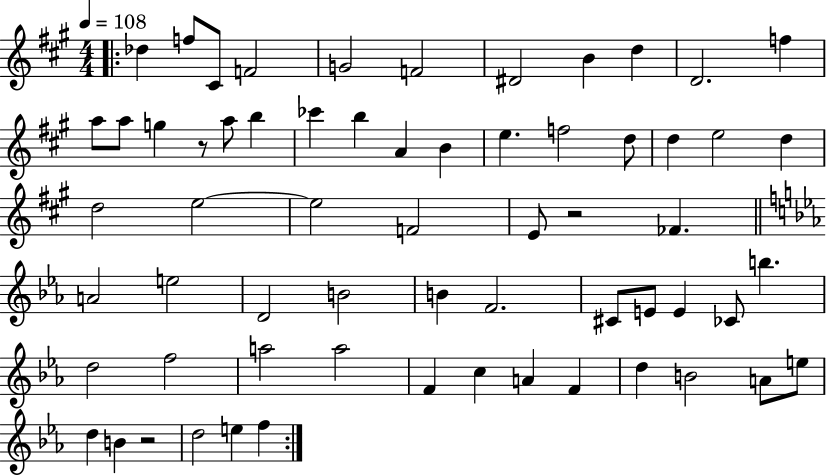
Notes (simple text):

Db5/q F5/e C#4/e F4/h G4/h F4/h D#4/h B4/q D5/q D4/h. F5/q A5/e A5/e G5/q R/e A5/e B5/q Cb6/q B5/q A4/q B4/q E5/q. F5/h D5/e D5/q E5/h D5/q D5/h E5/h E5/h F4/h E4/e R/h Fb4/q. A4/h E5/h D4/h B4/h B4/q F4/h. C#4/e E4/e E4/q Cb4/e B5/q. D5/h F5/h A5/h A5/h F4/q C5/q A4/q F4/q D5/q B4/h A4/e E5/e D5/q B4/q R/h D5/h E5/q F5/q